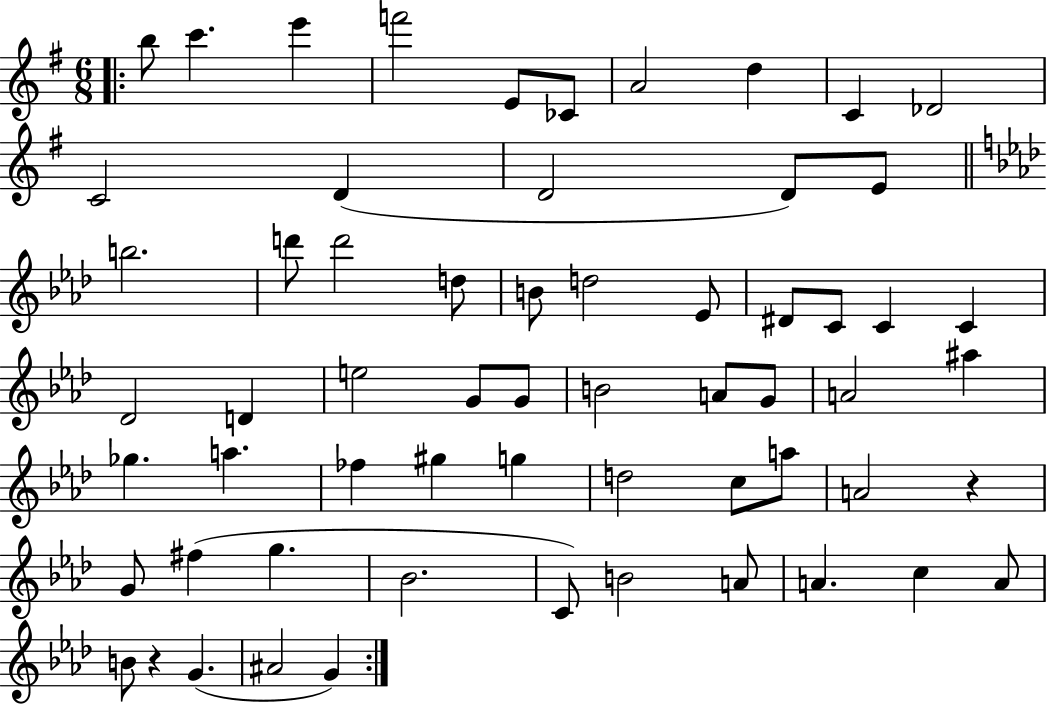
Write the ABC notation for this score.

X:1
T:
M:6/8
L:1/8
K:G
|: b c'3 e'2 | =f'4 E _C | A4 d2 | C2 _D4 |
C4 (D2 | D4 D) E ||
K:Ab
=b6 | =d' =d'4 =d | =B =d4 E | ^D C C2 C2 |
D4 =D2 | =e4 G G | =B4 =A G | =A4 ^a2 |
_g3 =a3 | _f2 ^g2 =g2 | =d4 c =a | =A4 z2 |
G (^f2 g3 | B6 | C) =B4 =A | =A3 c2 =A |
=B z2 (G3 | ^A4 G2) :|